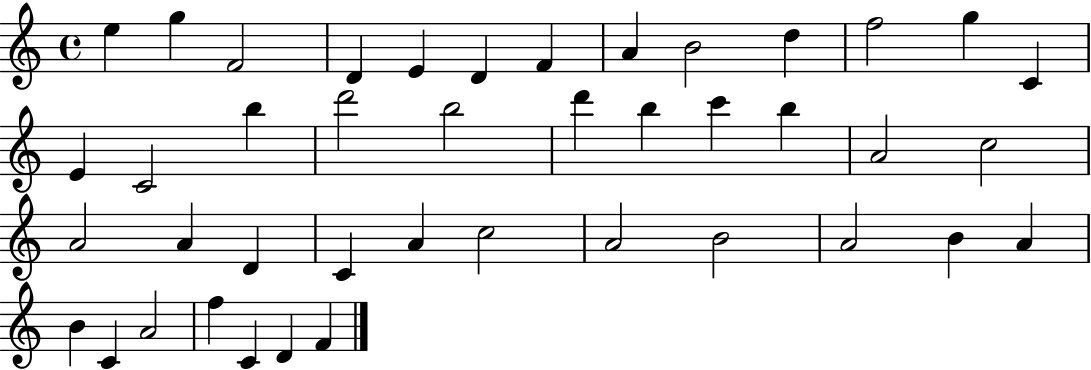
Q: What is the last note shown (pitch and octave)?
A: F4